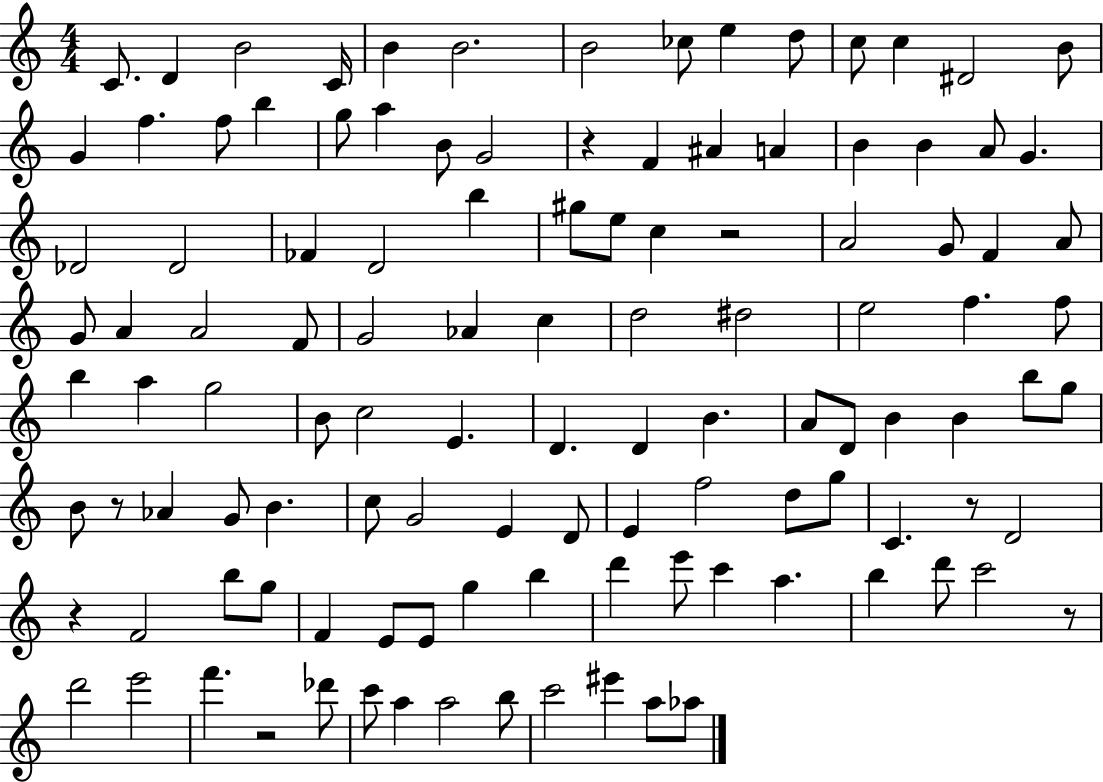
C4/e. D4/q B4/h C4/s B4/q B4/h. B4/h Cb5/e E5/q D5/e C5/e C5/q D#4/h B4/e G4/q F5/q. F5/e B5/q G5/e A5/q B4/e G4/h R/q F4/q A#4/q A4/q B4/q B4/q A4/e G4/q. Db4/h Db4/h Fb4/q D4/h B5/q G#5/e E5/e C5/q R/h A4/h G4/e F4/q A4/e G4/e A4/q A4/h F4/e G4/h Ab4/q C5/q D5/h D#5/h E5/h F5/q. F5/e B5/q A5/q G5/h B4/e C5/h E4/q. D4/q. D4/q B4/q. A4/e D4/e B4/q B4/q B5/e G5/e B4/e R/e Ab4/q G4/e B4/q. C5/e G4/h E4/q D4/e E4/q F5/h D5/e G5/e C4/q. R/e D4/h R/q F4/h B5/e G5/e F4/q E4/e E4/e G5/q B5/q D6/q E6/e C6/q A5/q. B5/q D6/e C6/h R/e D6/h E6/h F6/q. R/h Db6/e C6/e A5/q A5/h B5/e C6/h E#6/q A5/e Ab5/e